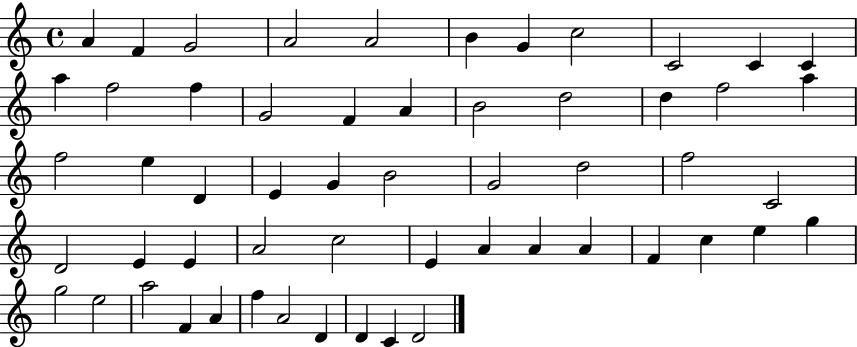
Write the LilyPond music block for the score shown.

{
  \clef treble
  \time 4/4
  \defaultTimeSignature
  \key c \major
  a'4 f'4 g'2 | a'2 a'2 | b'4 g'4 c''2 | c'2 c'4 c'4 | \break a''4 f''2 f''4 | g'2 f'4 a'4 | b'2 d''2 | d''4 f''2 a''4 | \break f''2 e''4 d'4 | e'4 g'4 b'2 | g'2 d''2 | f''2 c'2 | \break d'2 e'4 e'4 | a'2 c''2 | e'4 a'4 a'4 a'4 | f'4 c''4 e''4 g''4 | \break g''2 e''2 | a''2 f'4 a'4 | f''4 a'2 d'4 | d'4 c'4 d'2 | \break \bar "|."
}